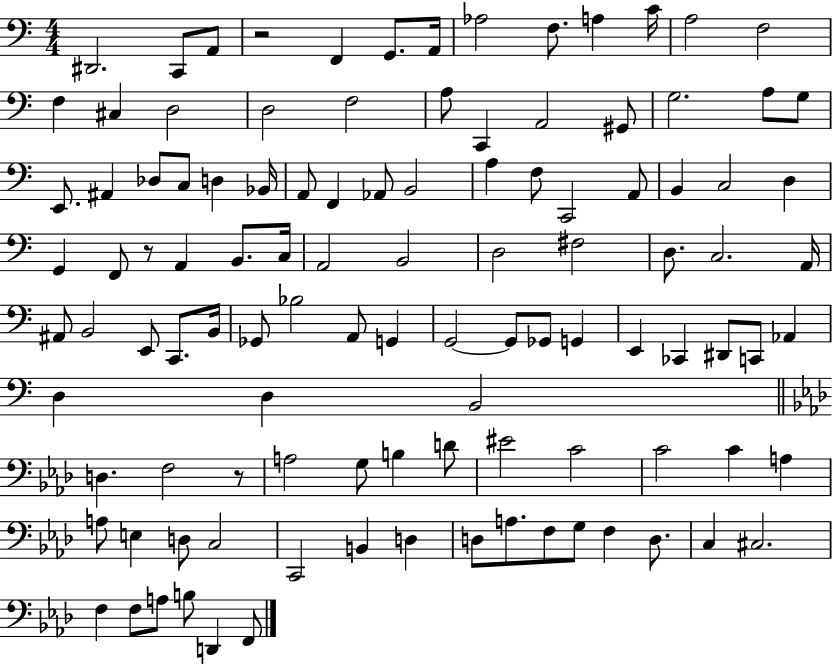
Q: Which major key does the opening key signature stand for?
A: C major